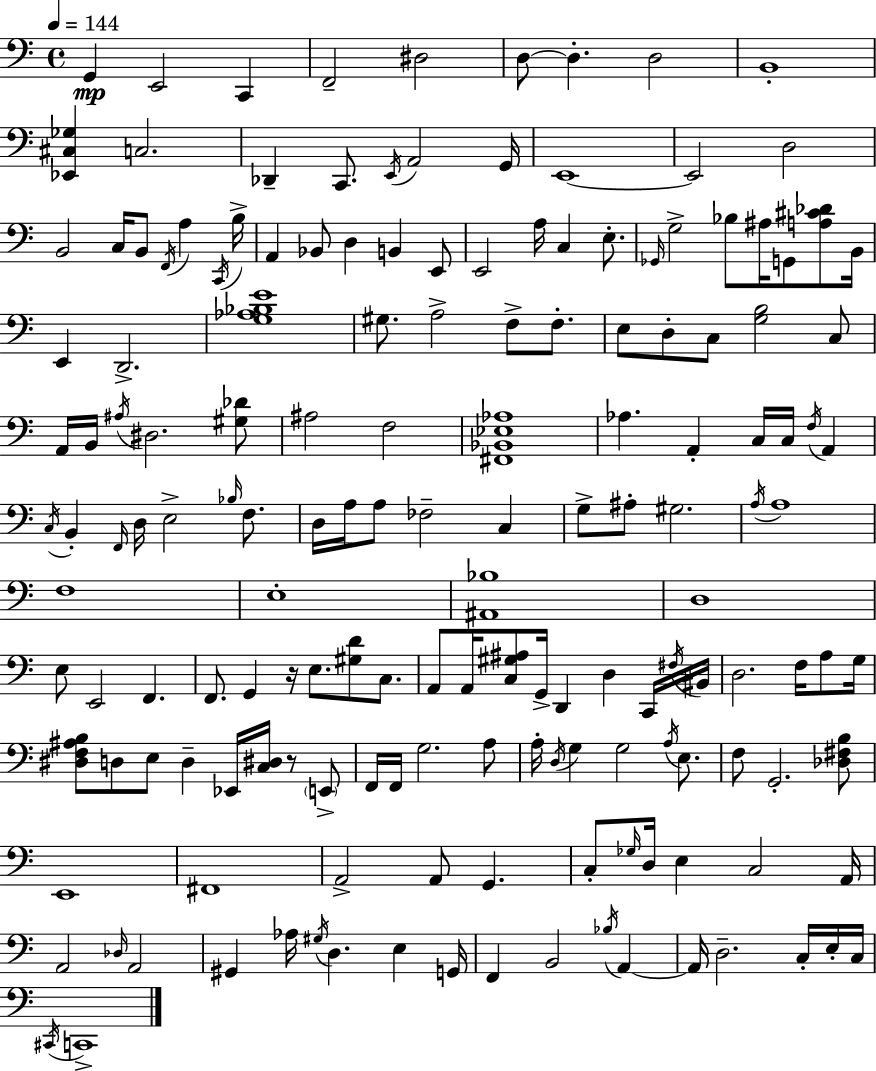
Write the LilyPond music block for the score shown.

{
  \clef bass
  \time 4/4
  \defaultTimeSignature
  \key c \major
  \tempo 4 = 144
  g,4\mp e,2 c,4 | f,2-- dis2 | d8~ d4.-. d2 | b,1-. | \break <ees, cis ges>4 c2. | des,4-- c,8. \acciaccatura { e,16 } a,2 g,16 | e,1~ | e,2 d2 | \break b,2 c16 b,8 \acciaccatura { f,16 } a4 \acciaccatura { c,16 } b16-> | a,4 bes,8 d4 b,4 e,8 | e,2 a16 c4 e8.-. | \grace { ges,16 } g2-> bes8 ais16 g,8 <a cis' des'>8 b,16 | \break e,4 d,2.-> | <g aes bes e'>1 | gis8. a2-> f8-> f8.-. | e8 d8-. c8 <g b>2 c8 | \break a,16 b,16 \acciaccatura { ais16 } dis2. <gis des'>8 | ais2 f2 | <fis, bes, ees aes>1 | aes4. a,4-. c16 c16 \acciaccatura { f16 } a,4 | \break \acciaccatura { c16 } b,4-. \grace { f,16 } d16 e2-> \grace { bes16 } f8. | d16 a16 a8 fes2-- c4 | g8-> ais8-. gis2. | \acciaccatura { a16 } a1 | \break f1 | e1-. | <ais, bes>1 | d1 | \break e8 e,2 f,4. | f,8. g,4 r16 e8. <gis d'>8 c8. | a,8 a,16 <c gis ais>8 g,16-> d,4 d4 c,16 \acciaccatura { fis16 } bis,16 | d2. f16 a8 g16 | \break <dis f ais b>8 d8 e8 d4-- ees,16 <c dis>16 r8 \parenthesize e,8-> | f,16 f,16 g2. a8 | a16-. \acciaccatura { d16 } g4 g2 \acciaccatura { a16 } e8. | f8 g,2.-. <des fis b>8 | \break e,1 | fis,1 | a,2-> a,8 g,4. | c8-. \grace { ges16 } d16 e4 c2 a,16 | \break a,2 \grace { des16 } a,2 | gis,4 aes16 \acciaccatura { gis16 } d4. e4 g,16 | f,4 b,2 \acciaccatura { bes16 } a,4~ | a,16 d2.-- c16-. e16-. c16 | \break \acciaccatura { cis,16 } c,1-> | \bar "|."
}